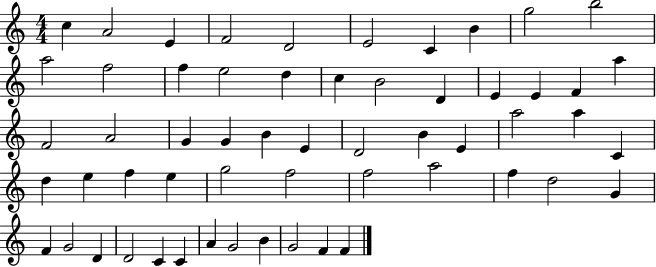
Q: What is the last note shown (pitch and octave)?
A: F4